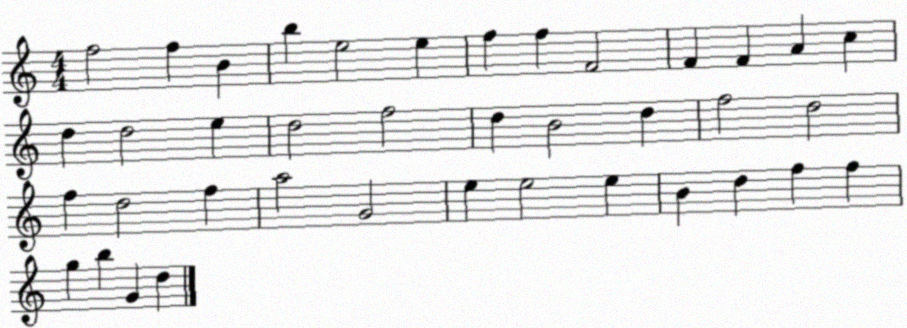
X:1
T:
M:4/4
L:1/8
K:C
f4 f2 B2 | b2 e4 e2 | f2 f2 F4 | F2 F2 A2 c2 |
d2 d4 e2 | d4 f4 | d2 B4 d2 | f4 d4 |
f2 d4 f2 | a4 G4 | e2 e4 e2 | B2 d2 f2 f2 |
g2 b2 G2 d2 |]